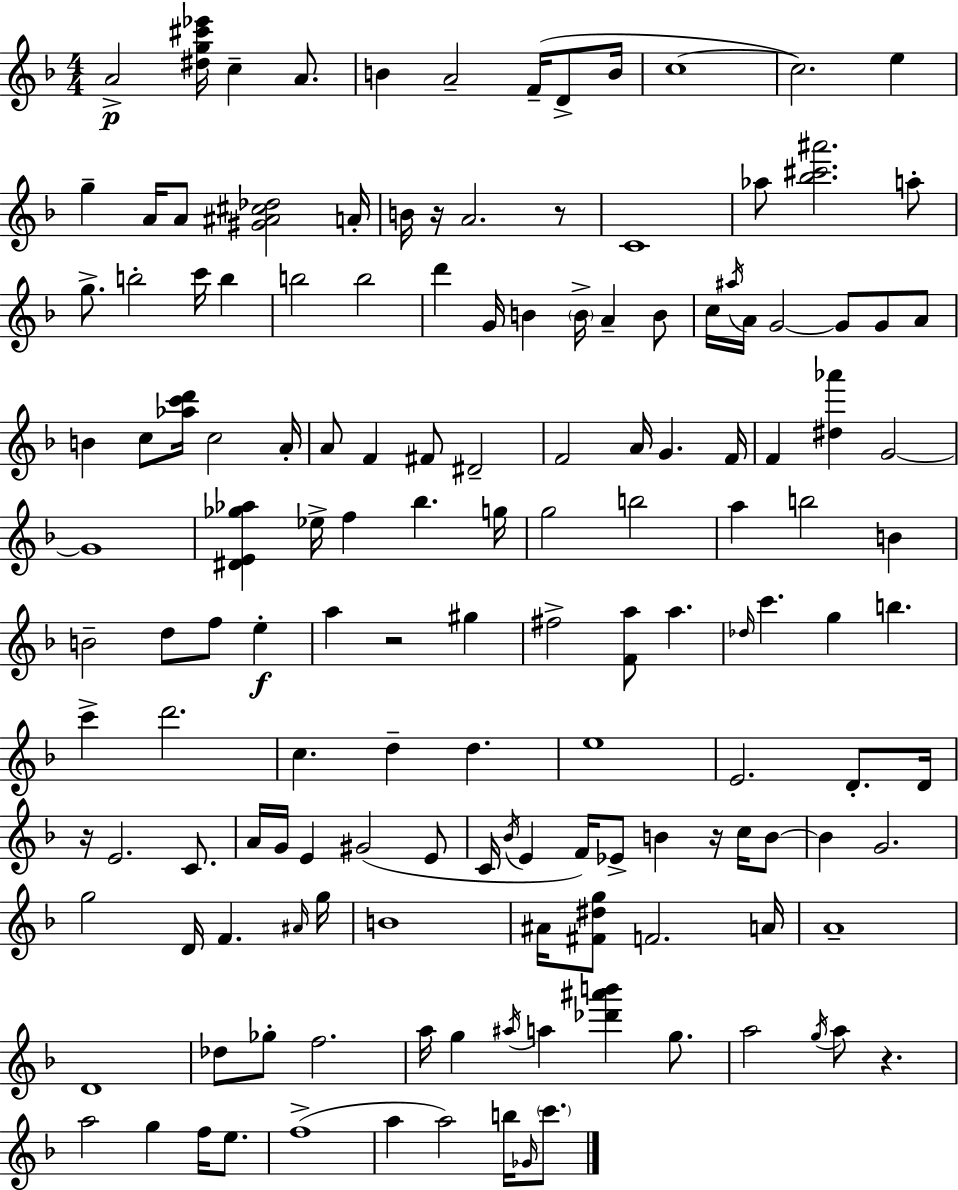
{
  \clef treble
  \numericTimeSignature
  \time 4/4
  \key d \minor
  a'2->\p <dis'' g'' cis''' ees'''>16 c''4-- a'8. | b'4 a'2-- f'16--( d'8-> b'16 | c''1~ | c''2.) e''4 | \break g''4-- a'16 a'8 <gis' ais' cis'' des''>2 a'16-. | b'16 r16 a'2. r8 | c'1 | aes''8 <bes'' cis''' ais'''>2. a''8-. | \break g''8.-> b''2-. c'''16 b''4 | b''2 b''2 | d'''4 g'16 b'4 \parenthesize b'16-> a'4-- b'8 | c''16 \acciaccatura { ais''16 } a'16 g'2~ g'8 g'8 a'8 | \break b'4 c''8 <aes'' c''' d'''>16 c''2 a'16-. | a'8 f'4 fis'8 dis'2-- | f'2 a'16 g'4. f'16 | f'4 <dis'' aes'''>4 g'2~ | \break g'1 | <dis' e' ges'' aes''>4 ees''16-> f''4 bes''4. g''16 | g''2 b''2 | a''4 b''2 b'4 | \break b'2-- d''8 f''8 e''4-.\f | a''4 r2 gis''4 | fis''2-> <f' a''>8 a''4. | \grace { des''16 } c'''4. g''4 b''4. | \break c'''4-> d'''2. | c''4. d''4-- d''4. | e''1 | e'2. d'8.-. d'16 | \break r16 e'2. c'8. | a'16 g'16 e'4 gis'2( e'8 | c'16 \acciaccatura { bes'16 } e'4 f'16) ees'8-> b'4 r16 c''16 b'8~ | b'4 g'2. | \break g''2 d'16 f'4. \grace { ais'16 } g''16 | b'1 | ais'16 <fis' dis'' g''>8 f'2. a'16 | a'1-- | \break d'1 | des''8 ges''8-. f''2. | a''16 g''4 \acciaccatura { ais''16 } a''4 <des''' ais''' b'''>4 g''8. | a''2 \acciaccatura { g''16 } a''8 r4. | \break a''2 g''4 f''16 e''8. | f''1->( | a''4 a''2) b''16 \grace { ges'16 } \parenthesize c'''8. | \bar "|."
}